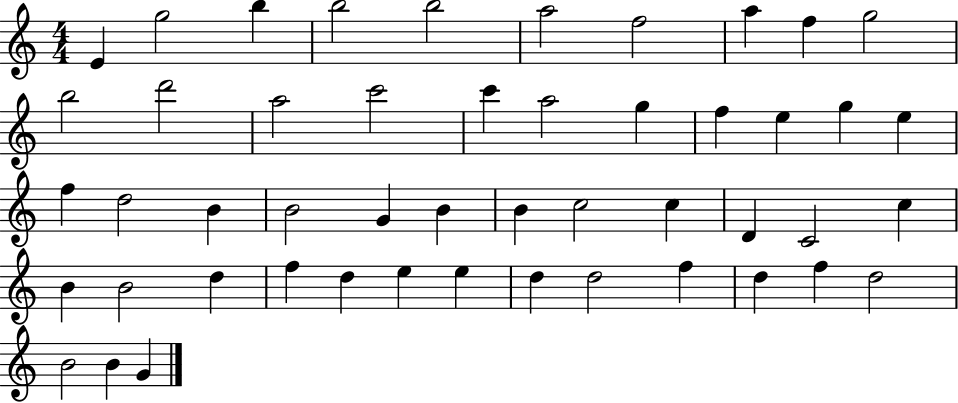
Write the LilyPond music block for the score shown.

{
  \clef treble
  \numericTimeSignature
  \time 4/4
  \key c \major
  e'4 g''2 b''4 | b''2 b''2 | a''2 f''2 | a''4 f''4 g''2 | \break b''2 d'''2 | a''2 c'''2 | c'''4 a''2 g''4 | f''4 e''4 g''4 e''4 | \break f''4 d''2 b'4 | b'2 g'4 b'4 | b'4 c''2 c''4 | d'4 c'2 c''4 | \break b'4 b'2 d''4 | f''4 d''4 e''4 e''4 | d''4 d''2 f''4 | d''4 f''4 d''2 | \break b'2 b'4 g'4 | \bar "|."
}